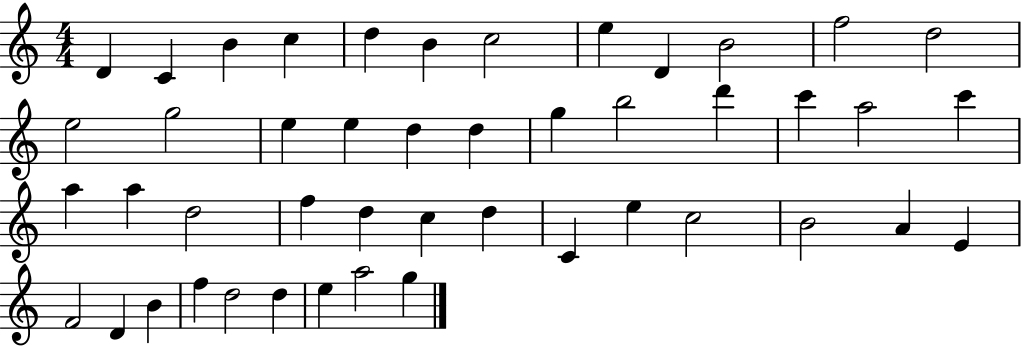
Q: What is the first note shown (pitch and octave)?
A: D4